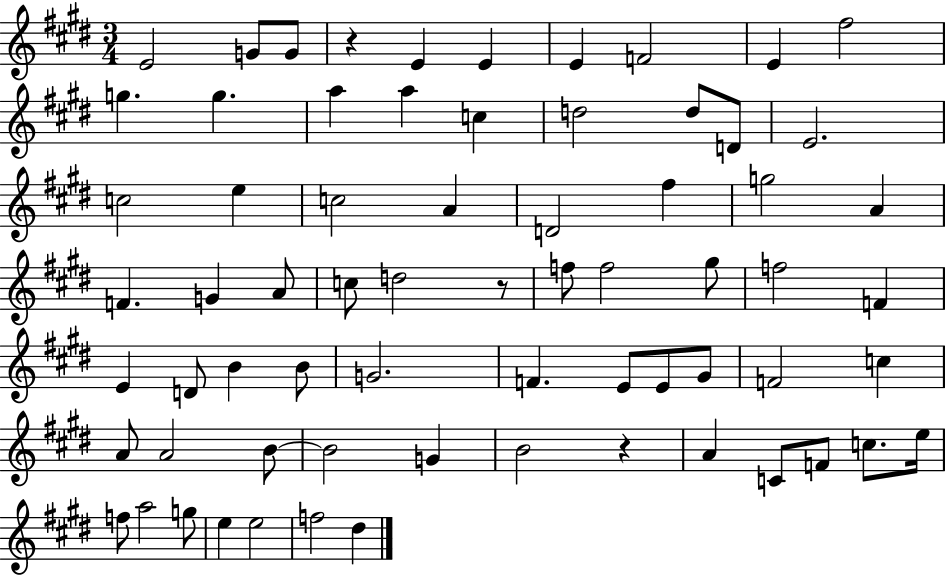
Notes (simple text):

E4/h G4/e G4/e R/q E4/q E4/q E4/q F4/h E4/q F#5/h G5/q. G5/q. A5/q A5/q C5/q D5/h D5/e D4/e E4/h. C5/h E5/q C5/h A4/q D4/h F#5/q G5/h A4/q F4/q. G4/q A4/e C5/e D5/h R/e F5/e F5/h G#5/e F5/h F4/q E4/q D4/e B4/q B4/e G4/h. F4/q. E4/e E4/e G#4/e F4/h C5/q A4/e A4/h B4/e B4/h G4/q B4/h R/q A4/q C4/e F4/e C5/e. E5/s F5/e A5/h G5/e E5/q E5/h F5/h D#5/q